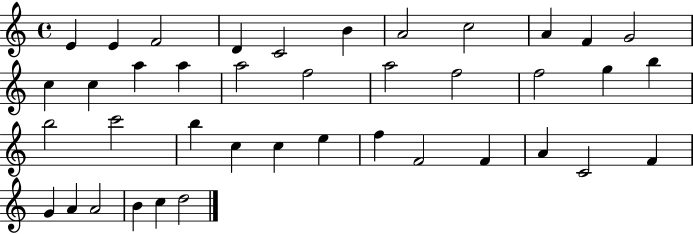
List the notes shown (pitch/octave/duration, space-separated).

E4/q E4/q F4/h D4/q C4/h B4/q A4/h C5/h A4/q F4/q G4/h C5/q C5/q A5/q A5/q A5/h F5/h A5/h F5/h F5/h G5/q B5/q B5/h C6/h B5/q C5/q C5/q E5/q F5/q F4/h F4/q A4/q C4/h F4/q G4/q A4/q A4/h B4/q C5/q D5/h